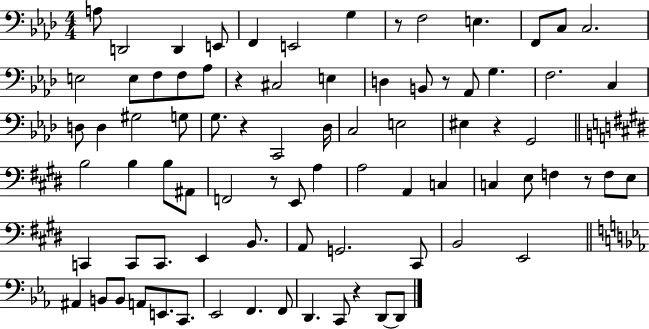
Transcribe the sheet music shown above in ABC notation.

X:1
T:
M:4/4
L:1/8
K:Ab clef=bass
=A, =D,,4 =D,,2 =E,, | F,,2 =E,,4 G,2 | z F,4 =E,3 | F,, C, C,6 |
=E,4 =E, F, F, A, | z2 ^C,4 =E,2 | =D,2 =B,, z A,, G,3 | F,6 C,2 |
=D, =D,2 ^G,4 =G, | G,3/2 z2 C,,4 D,/2 | C,4 =E,4 | ^E,2 z2 G,,4 ||
K:E clef=bass
B,4 B,2 B, ^A,, | =F,,4 z E,, A,2 | A,4 A,,2 =C,2 | =C,2 E, =F,2 z =F, E, |
=C,,2 =C,, =C,,3/2 E,,2 B,,3/2 | A,, =G,,6 C,, | B,,4 E,,4 ||
K:Eb clef=bass
^A,,2 =B,, =B,, =A,, =E,,3/2 C,,3/2 | E,,4 F,,3 F,, | D,,3 C,, z2 D,,- D,, |]